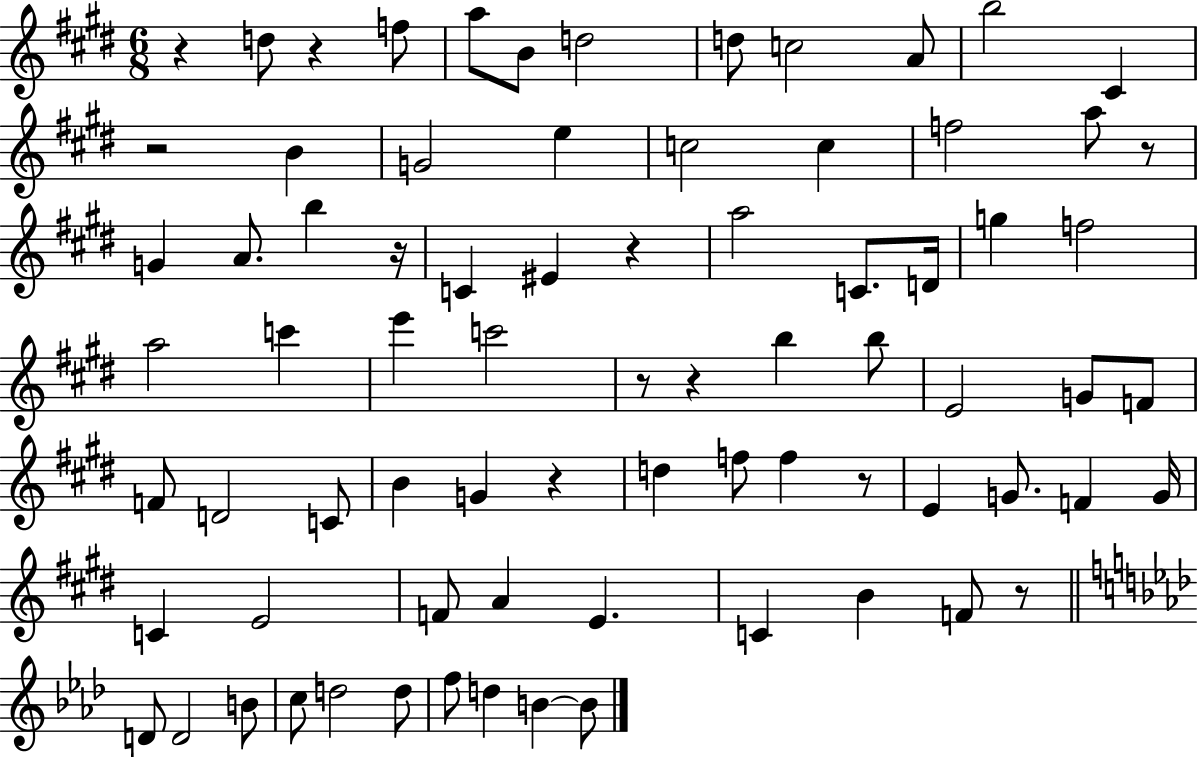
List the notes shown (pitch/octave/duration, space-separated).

R/q D5/e R/q F5/e A5/e B4/e D5/h D5/e C5/h A4/e B5/h C#4/q R/h B4/q G4/h E5/q C5/h C5/q F5/h A5/e R/e G4/q A4/e. B5/q R/s C4/q E#4/q R/q A5/h C4/e. D4/s G5/q F5/h A5/h C6/q E6/q C6/h R/e R/q B5/q B5/e E4/h G4/e F4/e F4/e D4/h C4/e B4/q G4/q R/q D5/q F5/e F5/q R/e E4/q G4/e. F4/q G4/s C4/q E4/h F4/e A4/q E4/q. C4/q B4/q F4/e R/e D4/e D4/h B4/e C5/e D5/h D5/e F5/e D5/q B4/q B4/e